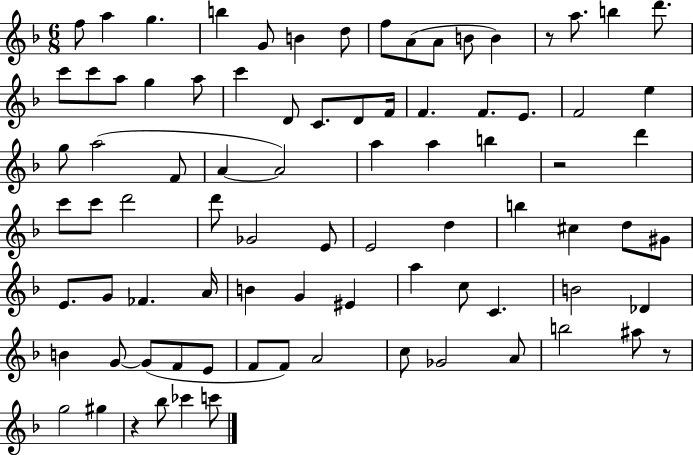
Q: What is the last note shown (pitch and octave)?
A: C6